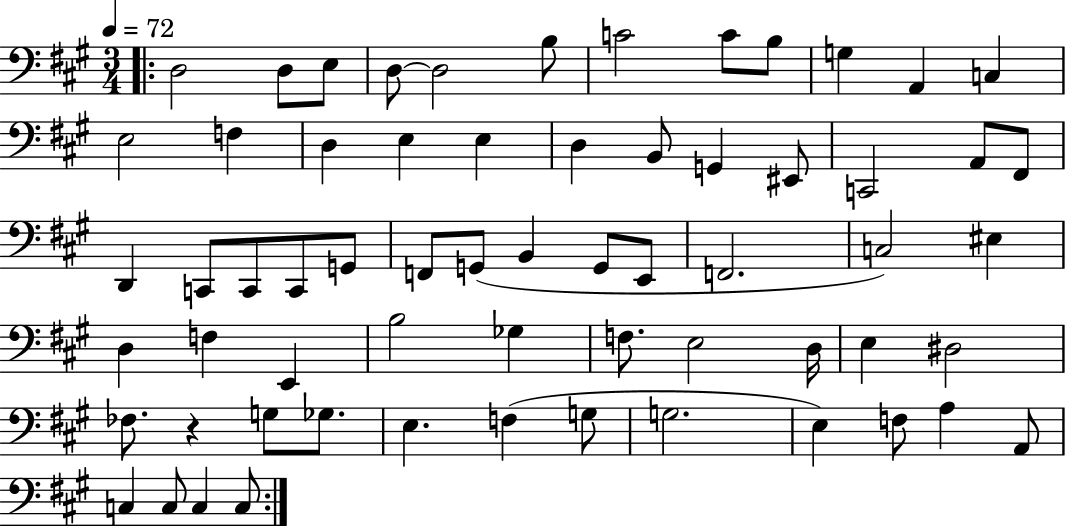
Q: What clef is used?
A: bass